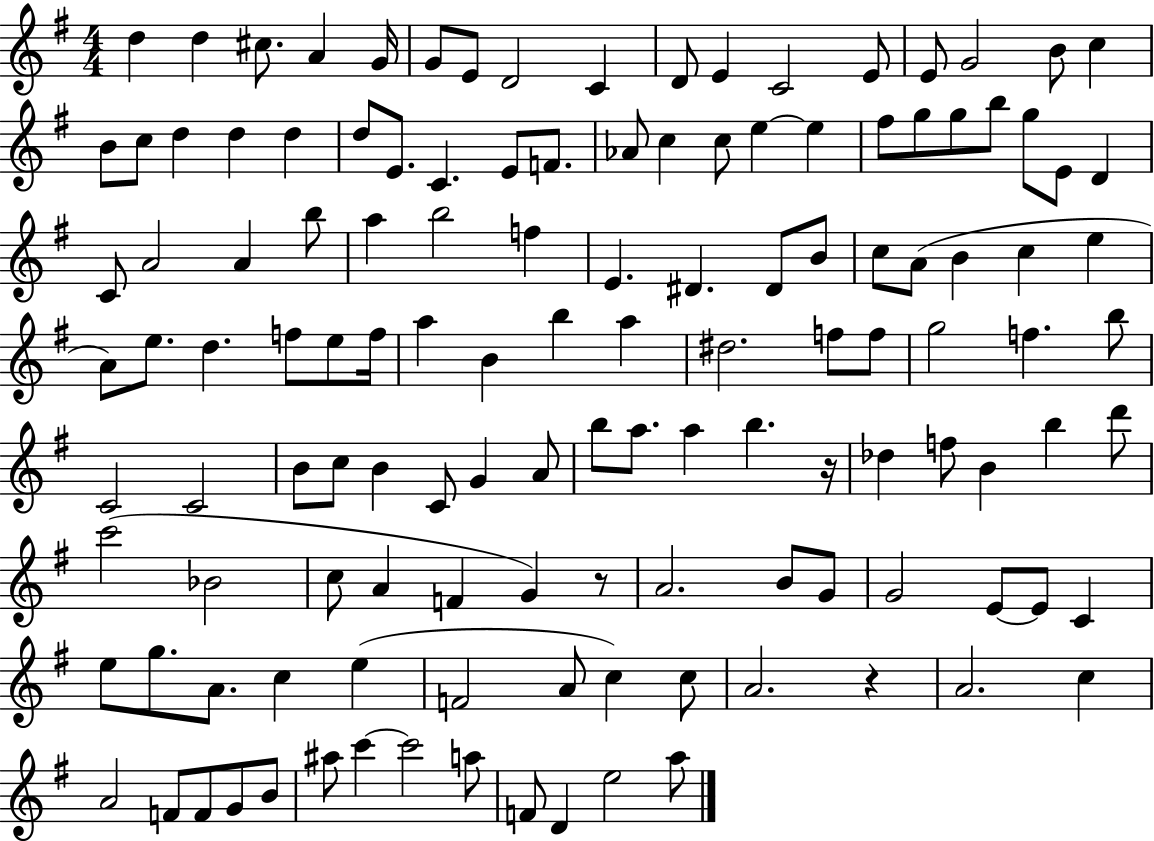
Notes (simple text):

D5/q D5/q C#5/e. A4/q G4/s G4/e E4/e D4/h C4/q D4/e E4/q C4/h E4/e E4/e G4/h B4/e C5/q B4/e C5/e D5/q D5/q D5/q D5/e E4/e. C4/q. E4/e F4/e. Ab4/e C5/q C5/e E5/q E5/q F#5/e G5/e G5/e B5/e G5/e E4/e D4/q C4/e A4/h A4/q B5/e A5/q B5/h F5/q E4/q. D#4/q. D#4/e B4/e C5/e A4/e B4/q C5/q E5/q A4/e E5/e. D5/q. F5/e E5/e F5/s A5/q B4/q B5/q A5/q D#5/h. F5/e F5/e G5/h F5/q. B5/e C4/h C4/h B4/e C5/e B4/q C4/e G4/q A4/e B5/e A5/e. A5/q B5/q. R/s Db5/q F5/e B4/q B5/q D6/e C6/h Bb4/h C5/e A4/q F4/q G4/q R/e A4/h. B4/e G4/e G4/h E4/e E4/e C4/q E5/e G5/e. A4/e. C5/q E5/q F4/h A4/e C5/q C5/e A4/h. R/q A4/h. C5/q A4/h F4/e F4/e G4/e B4/e A#5/e C6/q C6/h A5/e F4/e D4/q E5/h A5/e